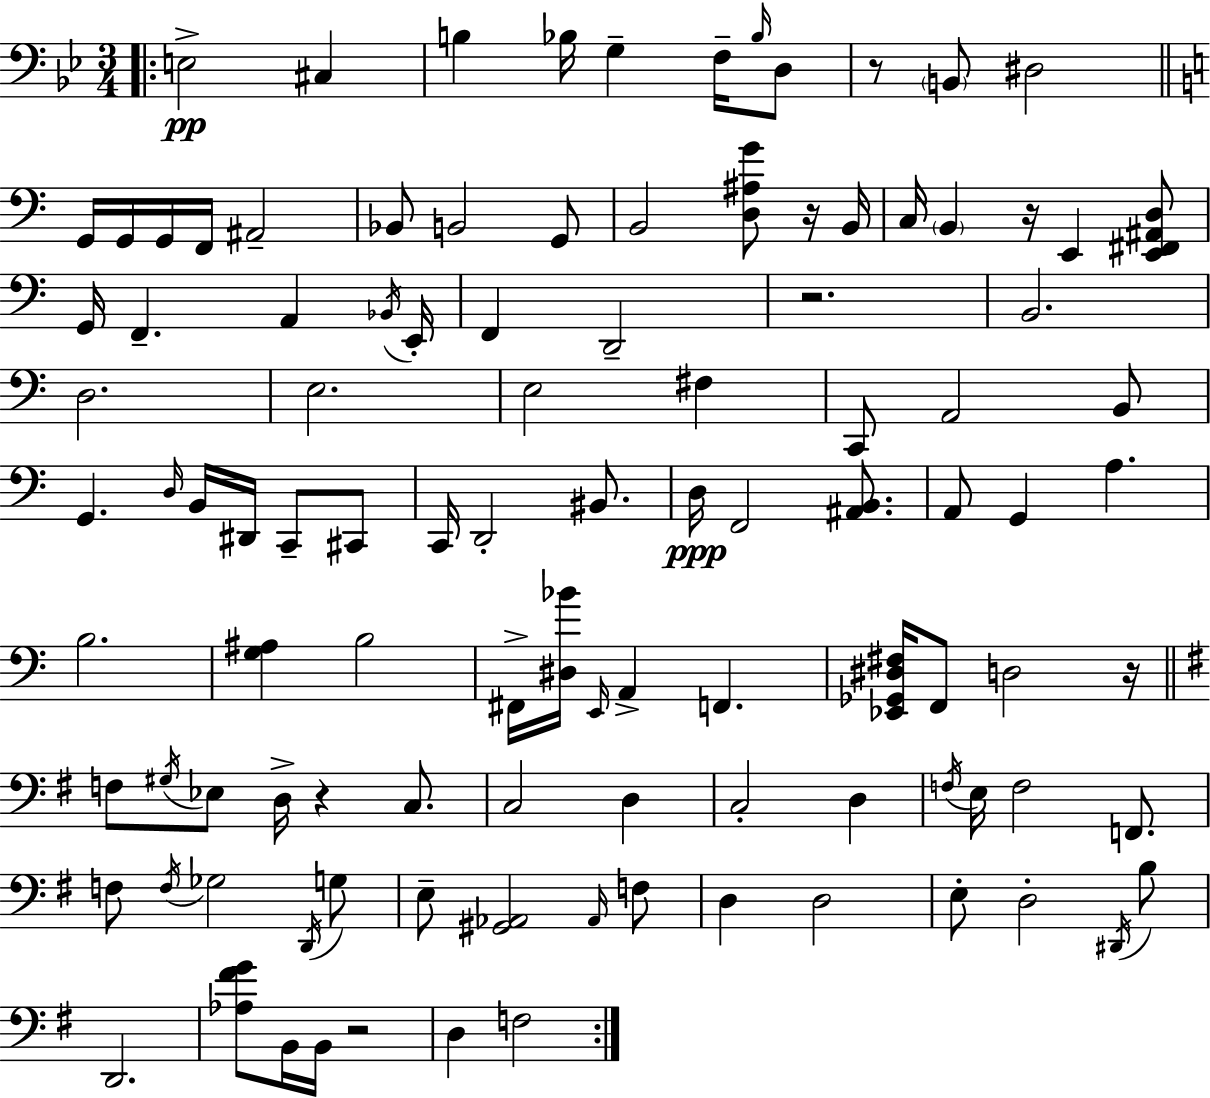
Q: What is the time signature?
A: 3/4